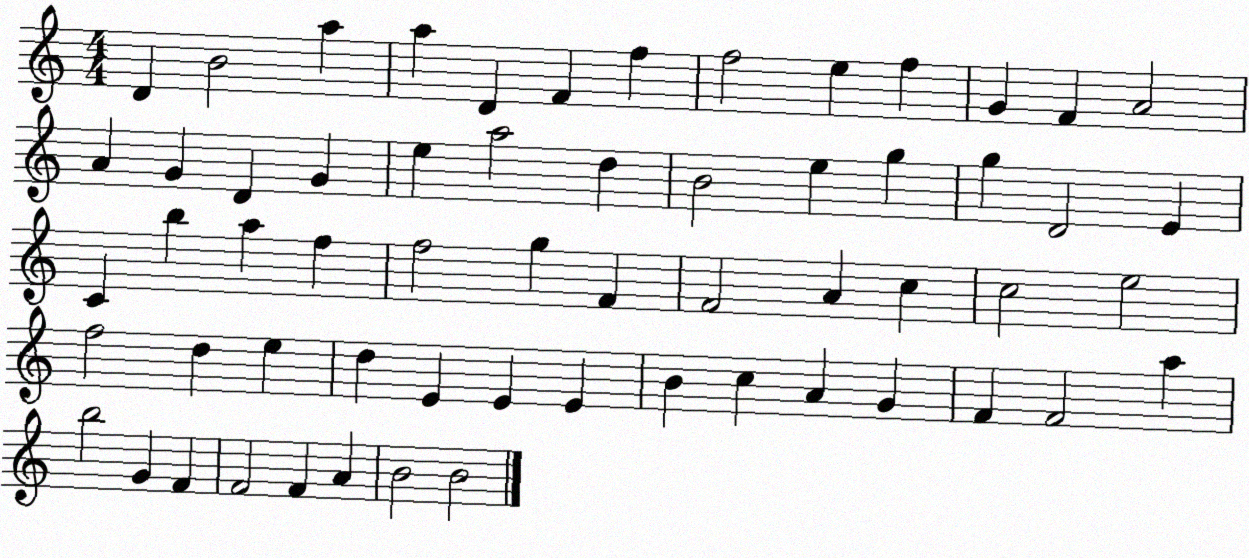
X:1
T:
M:4/4
L:1/8
K:C
D2 B4 a2 | a2 D2 F2 f2 | f4 e2 f2 | G2 F2 A4 |
A2 G2 D2 G2 | e2 a4 d2 | B4 e2 g2 | g2 D4 E2 |
C2 b2 a2 f2 | f4 g2 F2 | F4 A2 c2 | c4 e4 |
f4 d2 e2 | d2 E2 E2 E2 | B2 c2 A2 G2 | F2 F4 a2 |
b4 G2 F2 | F4 F2 A2 | B4 B4 |]